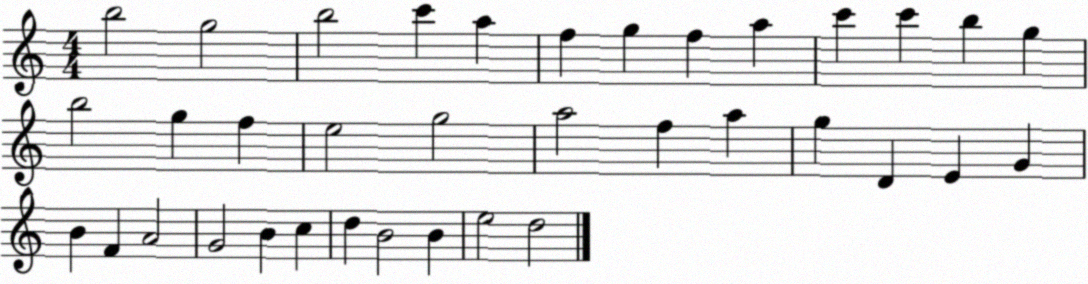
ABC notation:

X:1
T:
M:4/4
L:1/8
K:C
b4 g4 | b4 c'2 a2 | f2 g2 f2 a2 | c'2 c'2 b2 g2 |
b4 g2 f2 | e4 g4 | a4 f2 a2 | g2 D2 E2 G2 |
B2 F2 A4 | G4 B2 c2 | d2 B4 B2 | e4 d4 |]